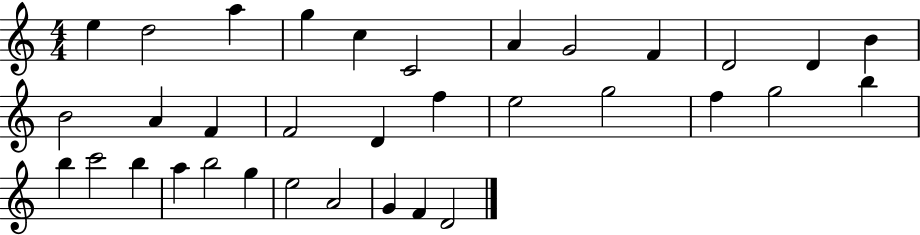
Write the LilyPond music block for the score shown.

{
  \clef treble
  \numericTimeSignature
  \time 4/4
  \key c \major
  e''4 d''2 a''4 | g''4 c''4 c'2 | a'4 g'2 f'4 | d'2 d'4 b'4 | \break b'2 a'4 f'4 | f'2 d'4 f''4 | e''2 g''2 | f''4 g''2 b''4 | \break b''4 c'''2 b''4 | a''4 b''2 g''4 | e''2 a'2 | g'4 f'4 d'2 | \break \bar "|."
}